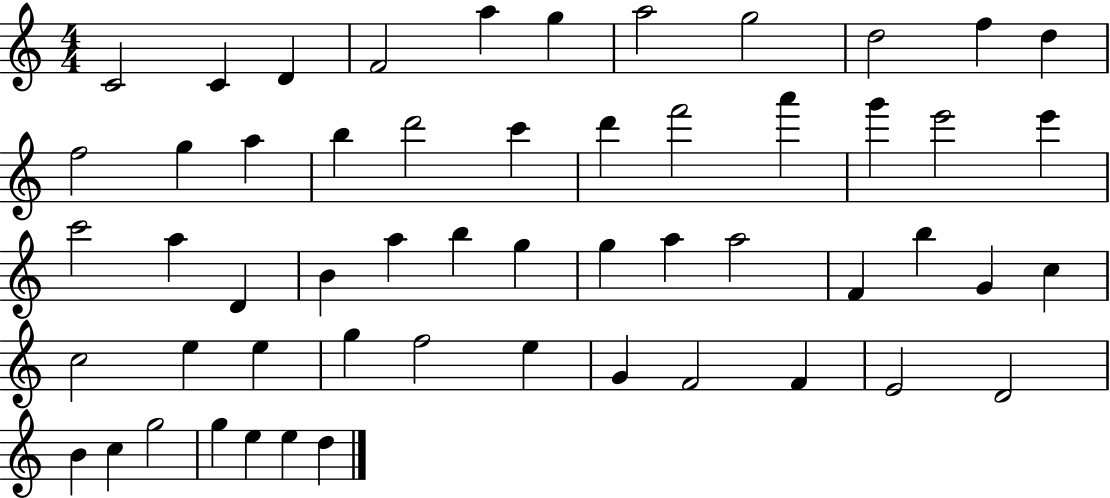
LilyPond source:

{
  \clef treble
  \numericTimeSignature
  \time 4/4
  \key c \major
  c'2 c'4 d'4 | f'2 a''4 g''4 | a''2 g''2 | d''2 f''4 d''4 | \break f''2 g''4 a''4 | b''4 d'''2 c'''4 | d'''4 f'''2 a'''4 | g'''4 e'''2 e'''4 | \break c'''2 a''4 d'4 | b'4 a''4 b''4 g''4 | g''4 a''4 a''2 | f'4 b''4 g'4 c''4 | \break c''2 e''4 e''4 | g''4 f''2 e''4 | g'4 f'2 f'4 | e'2 d'2 | \break b'4 c''4 g''2 | g''4 e''4 e''4 d''4 | \bar "|."
}